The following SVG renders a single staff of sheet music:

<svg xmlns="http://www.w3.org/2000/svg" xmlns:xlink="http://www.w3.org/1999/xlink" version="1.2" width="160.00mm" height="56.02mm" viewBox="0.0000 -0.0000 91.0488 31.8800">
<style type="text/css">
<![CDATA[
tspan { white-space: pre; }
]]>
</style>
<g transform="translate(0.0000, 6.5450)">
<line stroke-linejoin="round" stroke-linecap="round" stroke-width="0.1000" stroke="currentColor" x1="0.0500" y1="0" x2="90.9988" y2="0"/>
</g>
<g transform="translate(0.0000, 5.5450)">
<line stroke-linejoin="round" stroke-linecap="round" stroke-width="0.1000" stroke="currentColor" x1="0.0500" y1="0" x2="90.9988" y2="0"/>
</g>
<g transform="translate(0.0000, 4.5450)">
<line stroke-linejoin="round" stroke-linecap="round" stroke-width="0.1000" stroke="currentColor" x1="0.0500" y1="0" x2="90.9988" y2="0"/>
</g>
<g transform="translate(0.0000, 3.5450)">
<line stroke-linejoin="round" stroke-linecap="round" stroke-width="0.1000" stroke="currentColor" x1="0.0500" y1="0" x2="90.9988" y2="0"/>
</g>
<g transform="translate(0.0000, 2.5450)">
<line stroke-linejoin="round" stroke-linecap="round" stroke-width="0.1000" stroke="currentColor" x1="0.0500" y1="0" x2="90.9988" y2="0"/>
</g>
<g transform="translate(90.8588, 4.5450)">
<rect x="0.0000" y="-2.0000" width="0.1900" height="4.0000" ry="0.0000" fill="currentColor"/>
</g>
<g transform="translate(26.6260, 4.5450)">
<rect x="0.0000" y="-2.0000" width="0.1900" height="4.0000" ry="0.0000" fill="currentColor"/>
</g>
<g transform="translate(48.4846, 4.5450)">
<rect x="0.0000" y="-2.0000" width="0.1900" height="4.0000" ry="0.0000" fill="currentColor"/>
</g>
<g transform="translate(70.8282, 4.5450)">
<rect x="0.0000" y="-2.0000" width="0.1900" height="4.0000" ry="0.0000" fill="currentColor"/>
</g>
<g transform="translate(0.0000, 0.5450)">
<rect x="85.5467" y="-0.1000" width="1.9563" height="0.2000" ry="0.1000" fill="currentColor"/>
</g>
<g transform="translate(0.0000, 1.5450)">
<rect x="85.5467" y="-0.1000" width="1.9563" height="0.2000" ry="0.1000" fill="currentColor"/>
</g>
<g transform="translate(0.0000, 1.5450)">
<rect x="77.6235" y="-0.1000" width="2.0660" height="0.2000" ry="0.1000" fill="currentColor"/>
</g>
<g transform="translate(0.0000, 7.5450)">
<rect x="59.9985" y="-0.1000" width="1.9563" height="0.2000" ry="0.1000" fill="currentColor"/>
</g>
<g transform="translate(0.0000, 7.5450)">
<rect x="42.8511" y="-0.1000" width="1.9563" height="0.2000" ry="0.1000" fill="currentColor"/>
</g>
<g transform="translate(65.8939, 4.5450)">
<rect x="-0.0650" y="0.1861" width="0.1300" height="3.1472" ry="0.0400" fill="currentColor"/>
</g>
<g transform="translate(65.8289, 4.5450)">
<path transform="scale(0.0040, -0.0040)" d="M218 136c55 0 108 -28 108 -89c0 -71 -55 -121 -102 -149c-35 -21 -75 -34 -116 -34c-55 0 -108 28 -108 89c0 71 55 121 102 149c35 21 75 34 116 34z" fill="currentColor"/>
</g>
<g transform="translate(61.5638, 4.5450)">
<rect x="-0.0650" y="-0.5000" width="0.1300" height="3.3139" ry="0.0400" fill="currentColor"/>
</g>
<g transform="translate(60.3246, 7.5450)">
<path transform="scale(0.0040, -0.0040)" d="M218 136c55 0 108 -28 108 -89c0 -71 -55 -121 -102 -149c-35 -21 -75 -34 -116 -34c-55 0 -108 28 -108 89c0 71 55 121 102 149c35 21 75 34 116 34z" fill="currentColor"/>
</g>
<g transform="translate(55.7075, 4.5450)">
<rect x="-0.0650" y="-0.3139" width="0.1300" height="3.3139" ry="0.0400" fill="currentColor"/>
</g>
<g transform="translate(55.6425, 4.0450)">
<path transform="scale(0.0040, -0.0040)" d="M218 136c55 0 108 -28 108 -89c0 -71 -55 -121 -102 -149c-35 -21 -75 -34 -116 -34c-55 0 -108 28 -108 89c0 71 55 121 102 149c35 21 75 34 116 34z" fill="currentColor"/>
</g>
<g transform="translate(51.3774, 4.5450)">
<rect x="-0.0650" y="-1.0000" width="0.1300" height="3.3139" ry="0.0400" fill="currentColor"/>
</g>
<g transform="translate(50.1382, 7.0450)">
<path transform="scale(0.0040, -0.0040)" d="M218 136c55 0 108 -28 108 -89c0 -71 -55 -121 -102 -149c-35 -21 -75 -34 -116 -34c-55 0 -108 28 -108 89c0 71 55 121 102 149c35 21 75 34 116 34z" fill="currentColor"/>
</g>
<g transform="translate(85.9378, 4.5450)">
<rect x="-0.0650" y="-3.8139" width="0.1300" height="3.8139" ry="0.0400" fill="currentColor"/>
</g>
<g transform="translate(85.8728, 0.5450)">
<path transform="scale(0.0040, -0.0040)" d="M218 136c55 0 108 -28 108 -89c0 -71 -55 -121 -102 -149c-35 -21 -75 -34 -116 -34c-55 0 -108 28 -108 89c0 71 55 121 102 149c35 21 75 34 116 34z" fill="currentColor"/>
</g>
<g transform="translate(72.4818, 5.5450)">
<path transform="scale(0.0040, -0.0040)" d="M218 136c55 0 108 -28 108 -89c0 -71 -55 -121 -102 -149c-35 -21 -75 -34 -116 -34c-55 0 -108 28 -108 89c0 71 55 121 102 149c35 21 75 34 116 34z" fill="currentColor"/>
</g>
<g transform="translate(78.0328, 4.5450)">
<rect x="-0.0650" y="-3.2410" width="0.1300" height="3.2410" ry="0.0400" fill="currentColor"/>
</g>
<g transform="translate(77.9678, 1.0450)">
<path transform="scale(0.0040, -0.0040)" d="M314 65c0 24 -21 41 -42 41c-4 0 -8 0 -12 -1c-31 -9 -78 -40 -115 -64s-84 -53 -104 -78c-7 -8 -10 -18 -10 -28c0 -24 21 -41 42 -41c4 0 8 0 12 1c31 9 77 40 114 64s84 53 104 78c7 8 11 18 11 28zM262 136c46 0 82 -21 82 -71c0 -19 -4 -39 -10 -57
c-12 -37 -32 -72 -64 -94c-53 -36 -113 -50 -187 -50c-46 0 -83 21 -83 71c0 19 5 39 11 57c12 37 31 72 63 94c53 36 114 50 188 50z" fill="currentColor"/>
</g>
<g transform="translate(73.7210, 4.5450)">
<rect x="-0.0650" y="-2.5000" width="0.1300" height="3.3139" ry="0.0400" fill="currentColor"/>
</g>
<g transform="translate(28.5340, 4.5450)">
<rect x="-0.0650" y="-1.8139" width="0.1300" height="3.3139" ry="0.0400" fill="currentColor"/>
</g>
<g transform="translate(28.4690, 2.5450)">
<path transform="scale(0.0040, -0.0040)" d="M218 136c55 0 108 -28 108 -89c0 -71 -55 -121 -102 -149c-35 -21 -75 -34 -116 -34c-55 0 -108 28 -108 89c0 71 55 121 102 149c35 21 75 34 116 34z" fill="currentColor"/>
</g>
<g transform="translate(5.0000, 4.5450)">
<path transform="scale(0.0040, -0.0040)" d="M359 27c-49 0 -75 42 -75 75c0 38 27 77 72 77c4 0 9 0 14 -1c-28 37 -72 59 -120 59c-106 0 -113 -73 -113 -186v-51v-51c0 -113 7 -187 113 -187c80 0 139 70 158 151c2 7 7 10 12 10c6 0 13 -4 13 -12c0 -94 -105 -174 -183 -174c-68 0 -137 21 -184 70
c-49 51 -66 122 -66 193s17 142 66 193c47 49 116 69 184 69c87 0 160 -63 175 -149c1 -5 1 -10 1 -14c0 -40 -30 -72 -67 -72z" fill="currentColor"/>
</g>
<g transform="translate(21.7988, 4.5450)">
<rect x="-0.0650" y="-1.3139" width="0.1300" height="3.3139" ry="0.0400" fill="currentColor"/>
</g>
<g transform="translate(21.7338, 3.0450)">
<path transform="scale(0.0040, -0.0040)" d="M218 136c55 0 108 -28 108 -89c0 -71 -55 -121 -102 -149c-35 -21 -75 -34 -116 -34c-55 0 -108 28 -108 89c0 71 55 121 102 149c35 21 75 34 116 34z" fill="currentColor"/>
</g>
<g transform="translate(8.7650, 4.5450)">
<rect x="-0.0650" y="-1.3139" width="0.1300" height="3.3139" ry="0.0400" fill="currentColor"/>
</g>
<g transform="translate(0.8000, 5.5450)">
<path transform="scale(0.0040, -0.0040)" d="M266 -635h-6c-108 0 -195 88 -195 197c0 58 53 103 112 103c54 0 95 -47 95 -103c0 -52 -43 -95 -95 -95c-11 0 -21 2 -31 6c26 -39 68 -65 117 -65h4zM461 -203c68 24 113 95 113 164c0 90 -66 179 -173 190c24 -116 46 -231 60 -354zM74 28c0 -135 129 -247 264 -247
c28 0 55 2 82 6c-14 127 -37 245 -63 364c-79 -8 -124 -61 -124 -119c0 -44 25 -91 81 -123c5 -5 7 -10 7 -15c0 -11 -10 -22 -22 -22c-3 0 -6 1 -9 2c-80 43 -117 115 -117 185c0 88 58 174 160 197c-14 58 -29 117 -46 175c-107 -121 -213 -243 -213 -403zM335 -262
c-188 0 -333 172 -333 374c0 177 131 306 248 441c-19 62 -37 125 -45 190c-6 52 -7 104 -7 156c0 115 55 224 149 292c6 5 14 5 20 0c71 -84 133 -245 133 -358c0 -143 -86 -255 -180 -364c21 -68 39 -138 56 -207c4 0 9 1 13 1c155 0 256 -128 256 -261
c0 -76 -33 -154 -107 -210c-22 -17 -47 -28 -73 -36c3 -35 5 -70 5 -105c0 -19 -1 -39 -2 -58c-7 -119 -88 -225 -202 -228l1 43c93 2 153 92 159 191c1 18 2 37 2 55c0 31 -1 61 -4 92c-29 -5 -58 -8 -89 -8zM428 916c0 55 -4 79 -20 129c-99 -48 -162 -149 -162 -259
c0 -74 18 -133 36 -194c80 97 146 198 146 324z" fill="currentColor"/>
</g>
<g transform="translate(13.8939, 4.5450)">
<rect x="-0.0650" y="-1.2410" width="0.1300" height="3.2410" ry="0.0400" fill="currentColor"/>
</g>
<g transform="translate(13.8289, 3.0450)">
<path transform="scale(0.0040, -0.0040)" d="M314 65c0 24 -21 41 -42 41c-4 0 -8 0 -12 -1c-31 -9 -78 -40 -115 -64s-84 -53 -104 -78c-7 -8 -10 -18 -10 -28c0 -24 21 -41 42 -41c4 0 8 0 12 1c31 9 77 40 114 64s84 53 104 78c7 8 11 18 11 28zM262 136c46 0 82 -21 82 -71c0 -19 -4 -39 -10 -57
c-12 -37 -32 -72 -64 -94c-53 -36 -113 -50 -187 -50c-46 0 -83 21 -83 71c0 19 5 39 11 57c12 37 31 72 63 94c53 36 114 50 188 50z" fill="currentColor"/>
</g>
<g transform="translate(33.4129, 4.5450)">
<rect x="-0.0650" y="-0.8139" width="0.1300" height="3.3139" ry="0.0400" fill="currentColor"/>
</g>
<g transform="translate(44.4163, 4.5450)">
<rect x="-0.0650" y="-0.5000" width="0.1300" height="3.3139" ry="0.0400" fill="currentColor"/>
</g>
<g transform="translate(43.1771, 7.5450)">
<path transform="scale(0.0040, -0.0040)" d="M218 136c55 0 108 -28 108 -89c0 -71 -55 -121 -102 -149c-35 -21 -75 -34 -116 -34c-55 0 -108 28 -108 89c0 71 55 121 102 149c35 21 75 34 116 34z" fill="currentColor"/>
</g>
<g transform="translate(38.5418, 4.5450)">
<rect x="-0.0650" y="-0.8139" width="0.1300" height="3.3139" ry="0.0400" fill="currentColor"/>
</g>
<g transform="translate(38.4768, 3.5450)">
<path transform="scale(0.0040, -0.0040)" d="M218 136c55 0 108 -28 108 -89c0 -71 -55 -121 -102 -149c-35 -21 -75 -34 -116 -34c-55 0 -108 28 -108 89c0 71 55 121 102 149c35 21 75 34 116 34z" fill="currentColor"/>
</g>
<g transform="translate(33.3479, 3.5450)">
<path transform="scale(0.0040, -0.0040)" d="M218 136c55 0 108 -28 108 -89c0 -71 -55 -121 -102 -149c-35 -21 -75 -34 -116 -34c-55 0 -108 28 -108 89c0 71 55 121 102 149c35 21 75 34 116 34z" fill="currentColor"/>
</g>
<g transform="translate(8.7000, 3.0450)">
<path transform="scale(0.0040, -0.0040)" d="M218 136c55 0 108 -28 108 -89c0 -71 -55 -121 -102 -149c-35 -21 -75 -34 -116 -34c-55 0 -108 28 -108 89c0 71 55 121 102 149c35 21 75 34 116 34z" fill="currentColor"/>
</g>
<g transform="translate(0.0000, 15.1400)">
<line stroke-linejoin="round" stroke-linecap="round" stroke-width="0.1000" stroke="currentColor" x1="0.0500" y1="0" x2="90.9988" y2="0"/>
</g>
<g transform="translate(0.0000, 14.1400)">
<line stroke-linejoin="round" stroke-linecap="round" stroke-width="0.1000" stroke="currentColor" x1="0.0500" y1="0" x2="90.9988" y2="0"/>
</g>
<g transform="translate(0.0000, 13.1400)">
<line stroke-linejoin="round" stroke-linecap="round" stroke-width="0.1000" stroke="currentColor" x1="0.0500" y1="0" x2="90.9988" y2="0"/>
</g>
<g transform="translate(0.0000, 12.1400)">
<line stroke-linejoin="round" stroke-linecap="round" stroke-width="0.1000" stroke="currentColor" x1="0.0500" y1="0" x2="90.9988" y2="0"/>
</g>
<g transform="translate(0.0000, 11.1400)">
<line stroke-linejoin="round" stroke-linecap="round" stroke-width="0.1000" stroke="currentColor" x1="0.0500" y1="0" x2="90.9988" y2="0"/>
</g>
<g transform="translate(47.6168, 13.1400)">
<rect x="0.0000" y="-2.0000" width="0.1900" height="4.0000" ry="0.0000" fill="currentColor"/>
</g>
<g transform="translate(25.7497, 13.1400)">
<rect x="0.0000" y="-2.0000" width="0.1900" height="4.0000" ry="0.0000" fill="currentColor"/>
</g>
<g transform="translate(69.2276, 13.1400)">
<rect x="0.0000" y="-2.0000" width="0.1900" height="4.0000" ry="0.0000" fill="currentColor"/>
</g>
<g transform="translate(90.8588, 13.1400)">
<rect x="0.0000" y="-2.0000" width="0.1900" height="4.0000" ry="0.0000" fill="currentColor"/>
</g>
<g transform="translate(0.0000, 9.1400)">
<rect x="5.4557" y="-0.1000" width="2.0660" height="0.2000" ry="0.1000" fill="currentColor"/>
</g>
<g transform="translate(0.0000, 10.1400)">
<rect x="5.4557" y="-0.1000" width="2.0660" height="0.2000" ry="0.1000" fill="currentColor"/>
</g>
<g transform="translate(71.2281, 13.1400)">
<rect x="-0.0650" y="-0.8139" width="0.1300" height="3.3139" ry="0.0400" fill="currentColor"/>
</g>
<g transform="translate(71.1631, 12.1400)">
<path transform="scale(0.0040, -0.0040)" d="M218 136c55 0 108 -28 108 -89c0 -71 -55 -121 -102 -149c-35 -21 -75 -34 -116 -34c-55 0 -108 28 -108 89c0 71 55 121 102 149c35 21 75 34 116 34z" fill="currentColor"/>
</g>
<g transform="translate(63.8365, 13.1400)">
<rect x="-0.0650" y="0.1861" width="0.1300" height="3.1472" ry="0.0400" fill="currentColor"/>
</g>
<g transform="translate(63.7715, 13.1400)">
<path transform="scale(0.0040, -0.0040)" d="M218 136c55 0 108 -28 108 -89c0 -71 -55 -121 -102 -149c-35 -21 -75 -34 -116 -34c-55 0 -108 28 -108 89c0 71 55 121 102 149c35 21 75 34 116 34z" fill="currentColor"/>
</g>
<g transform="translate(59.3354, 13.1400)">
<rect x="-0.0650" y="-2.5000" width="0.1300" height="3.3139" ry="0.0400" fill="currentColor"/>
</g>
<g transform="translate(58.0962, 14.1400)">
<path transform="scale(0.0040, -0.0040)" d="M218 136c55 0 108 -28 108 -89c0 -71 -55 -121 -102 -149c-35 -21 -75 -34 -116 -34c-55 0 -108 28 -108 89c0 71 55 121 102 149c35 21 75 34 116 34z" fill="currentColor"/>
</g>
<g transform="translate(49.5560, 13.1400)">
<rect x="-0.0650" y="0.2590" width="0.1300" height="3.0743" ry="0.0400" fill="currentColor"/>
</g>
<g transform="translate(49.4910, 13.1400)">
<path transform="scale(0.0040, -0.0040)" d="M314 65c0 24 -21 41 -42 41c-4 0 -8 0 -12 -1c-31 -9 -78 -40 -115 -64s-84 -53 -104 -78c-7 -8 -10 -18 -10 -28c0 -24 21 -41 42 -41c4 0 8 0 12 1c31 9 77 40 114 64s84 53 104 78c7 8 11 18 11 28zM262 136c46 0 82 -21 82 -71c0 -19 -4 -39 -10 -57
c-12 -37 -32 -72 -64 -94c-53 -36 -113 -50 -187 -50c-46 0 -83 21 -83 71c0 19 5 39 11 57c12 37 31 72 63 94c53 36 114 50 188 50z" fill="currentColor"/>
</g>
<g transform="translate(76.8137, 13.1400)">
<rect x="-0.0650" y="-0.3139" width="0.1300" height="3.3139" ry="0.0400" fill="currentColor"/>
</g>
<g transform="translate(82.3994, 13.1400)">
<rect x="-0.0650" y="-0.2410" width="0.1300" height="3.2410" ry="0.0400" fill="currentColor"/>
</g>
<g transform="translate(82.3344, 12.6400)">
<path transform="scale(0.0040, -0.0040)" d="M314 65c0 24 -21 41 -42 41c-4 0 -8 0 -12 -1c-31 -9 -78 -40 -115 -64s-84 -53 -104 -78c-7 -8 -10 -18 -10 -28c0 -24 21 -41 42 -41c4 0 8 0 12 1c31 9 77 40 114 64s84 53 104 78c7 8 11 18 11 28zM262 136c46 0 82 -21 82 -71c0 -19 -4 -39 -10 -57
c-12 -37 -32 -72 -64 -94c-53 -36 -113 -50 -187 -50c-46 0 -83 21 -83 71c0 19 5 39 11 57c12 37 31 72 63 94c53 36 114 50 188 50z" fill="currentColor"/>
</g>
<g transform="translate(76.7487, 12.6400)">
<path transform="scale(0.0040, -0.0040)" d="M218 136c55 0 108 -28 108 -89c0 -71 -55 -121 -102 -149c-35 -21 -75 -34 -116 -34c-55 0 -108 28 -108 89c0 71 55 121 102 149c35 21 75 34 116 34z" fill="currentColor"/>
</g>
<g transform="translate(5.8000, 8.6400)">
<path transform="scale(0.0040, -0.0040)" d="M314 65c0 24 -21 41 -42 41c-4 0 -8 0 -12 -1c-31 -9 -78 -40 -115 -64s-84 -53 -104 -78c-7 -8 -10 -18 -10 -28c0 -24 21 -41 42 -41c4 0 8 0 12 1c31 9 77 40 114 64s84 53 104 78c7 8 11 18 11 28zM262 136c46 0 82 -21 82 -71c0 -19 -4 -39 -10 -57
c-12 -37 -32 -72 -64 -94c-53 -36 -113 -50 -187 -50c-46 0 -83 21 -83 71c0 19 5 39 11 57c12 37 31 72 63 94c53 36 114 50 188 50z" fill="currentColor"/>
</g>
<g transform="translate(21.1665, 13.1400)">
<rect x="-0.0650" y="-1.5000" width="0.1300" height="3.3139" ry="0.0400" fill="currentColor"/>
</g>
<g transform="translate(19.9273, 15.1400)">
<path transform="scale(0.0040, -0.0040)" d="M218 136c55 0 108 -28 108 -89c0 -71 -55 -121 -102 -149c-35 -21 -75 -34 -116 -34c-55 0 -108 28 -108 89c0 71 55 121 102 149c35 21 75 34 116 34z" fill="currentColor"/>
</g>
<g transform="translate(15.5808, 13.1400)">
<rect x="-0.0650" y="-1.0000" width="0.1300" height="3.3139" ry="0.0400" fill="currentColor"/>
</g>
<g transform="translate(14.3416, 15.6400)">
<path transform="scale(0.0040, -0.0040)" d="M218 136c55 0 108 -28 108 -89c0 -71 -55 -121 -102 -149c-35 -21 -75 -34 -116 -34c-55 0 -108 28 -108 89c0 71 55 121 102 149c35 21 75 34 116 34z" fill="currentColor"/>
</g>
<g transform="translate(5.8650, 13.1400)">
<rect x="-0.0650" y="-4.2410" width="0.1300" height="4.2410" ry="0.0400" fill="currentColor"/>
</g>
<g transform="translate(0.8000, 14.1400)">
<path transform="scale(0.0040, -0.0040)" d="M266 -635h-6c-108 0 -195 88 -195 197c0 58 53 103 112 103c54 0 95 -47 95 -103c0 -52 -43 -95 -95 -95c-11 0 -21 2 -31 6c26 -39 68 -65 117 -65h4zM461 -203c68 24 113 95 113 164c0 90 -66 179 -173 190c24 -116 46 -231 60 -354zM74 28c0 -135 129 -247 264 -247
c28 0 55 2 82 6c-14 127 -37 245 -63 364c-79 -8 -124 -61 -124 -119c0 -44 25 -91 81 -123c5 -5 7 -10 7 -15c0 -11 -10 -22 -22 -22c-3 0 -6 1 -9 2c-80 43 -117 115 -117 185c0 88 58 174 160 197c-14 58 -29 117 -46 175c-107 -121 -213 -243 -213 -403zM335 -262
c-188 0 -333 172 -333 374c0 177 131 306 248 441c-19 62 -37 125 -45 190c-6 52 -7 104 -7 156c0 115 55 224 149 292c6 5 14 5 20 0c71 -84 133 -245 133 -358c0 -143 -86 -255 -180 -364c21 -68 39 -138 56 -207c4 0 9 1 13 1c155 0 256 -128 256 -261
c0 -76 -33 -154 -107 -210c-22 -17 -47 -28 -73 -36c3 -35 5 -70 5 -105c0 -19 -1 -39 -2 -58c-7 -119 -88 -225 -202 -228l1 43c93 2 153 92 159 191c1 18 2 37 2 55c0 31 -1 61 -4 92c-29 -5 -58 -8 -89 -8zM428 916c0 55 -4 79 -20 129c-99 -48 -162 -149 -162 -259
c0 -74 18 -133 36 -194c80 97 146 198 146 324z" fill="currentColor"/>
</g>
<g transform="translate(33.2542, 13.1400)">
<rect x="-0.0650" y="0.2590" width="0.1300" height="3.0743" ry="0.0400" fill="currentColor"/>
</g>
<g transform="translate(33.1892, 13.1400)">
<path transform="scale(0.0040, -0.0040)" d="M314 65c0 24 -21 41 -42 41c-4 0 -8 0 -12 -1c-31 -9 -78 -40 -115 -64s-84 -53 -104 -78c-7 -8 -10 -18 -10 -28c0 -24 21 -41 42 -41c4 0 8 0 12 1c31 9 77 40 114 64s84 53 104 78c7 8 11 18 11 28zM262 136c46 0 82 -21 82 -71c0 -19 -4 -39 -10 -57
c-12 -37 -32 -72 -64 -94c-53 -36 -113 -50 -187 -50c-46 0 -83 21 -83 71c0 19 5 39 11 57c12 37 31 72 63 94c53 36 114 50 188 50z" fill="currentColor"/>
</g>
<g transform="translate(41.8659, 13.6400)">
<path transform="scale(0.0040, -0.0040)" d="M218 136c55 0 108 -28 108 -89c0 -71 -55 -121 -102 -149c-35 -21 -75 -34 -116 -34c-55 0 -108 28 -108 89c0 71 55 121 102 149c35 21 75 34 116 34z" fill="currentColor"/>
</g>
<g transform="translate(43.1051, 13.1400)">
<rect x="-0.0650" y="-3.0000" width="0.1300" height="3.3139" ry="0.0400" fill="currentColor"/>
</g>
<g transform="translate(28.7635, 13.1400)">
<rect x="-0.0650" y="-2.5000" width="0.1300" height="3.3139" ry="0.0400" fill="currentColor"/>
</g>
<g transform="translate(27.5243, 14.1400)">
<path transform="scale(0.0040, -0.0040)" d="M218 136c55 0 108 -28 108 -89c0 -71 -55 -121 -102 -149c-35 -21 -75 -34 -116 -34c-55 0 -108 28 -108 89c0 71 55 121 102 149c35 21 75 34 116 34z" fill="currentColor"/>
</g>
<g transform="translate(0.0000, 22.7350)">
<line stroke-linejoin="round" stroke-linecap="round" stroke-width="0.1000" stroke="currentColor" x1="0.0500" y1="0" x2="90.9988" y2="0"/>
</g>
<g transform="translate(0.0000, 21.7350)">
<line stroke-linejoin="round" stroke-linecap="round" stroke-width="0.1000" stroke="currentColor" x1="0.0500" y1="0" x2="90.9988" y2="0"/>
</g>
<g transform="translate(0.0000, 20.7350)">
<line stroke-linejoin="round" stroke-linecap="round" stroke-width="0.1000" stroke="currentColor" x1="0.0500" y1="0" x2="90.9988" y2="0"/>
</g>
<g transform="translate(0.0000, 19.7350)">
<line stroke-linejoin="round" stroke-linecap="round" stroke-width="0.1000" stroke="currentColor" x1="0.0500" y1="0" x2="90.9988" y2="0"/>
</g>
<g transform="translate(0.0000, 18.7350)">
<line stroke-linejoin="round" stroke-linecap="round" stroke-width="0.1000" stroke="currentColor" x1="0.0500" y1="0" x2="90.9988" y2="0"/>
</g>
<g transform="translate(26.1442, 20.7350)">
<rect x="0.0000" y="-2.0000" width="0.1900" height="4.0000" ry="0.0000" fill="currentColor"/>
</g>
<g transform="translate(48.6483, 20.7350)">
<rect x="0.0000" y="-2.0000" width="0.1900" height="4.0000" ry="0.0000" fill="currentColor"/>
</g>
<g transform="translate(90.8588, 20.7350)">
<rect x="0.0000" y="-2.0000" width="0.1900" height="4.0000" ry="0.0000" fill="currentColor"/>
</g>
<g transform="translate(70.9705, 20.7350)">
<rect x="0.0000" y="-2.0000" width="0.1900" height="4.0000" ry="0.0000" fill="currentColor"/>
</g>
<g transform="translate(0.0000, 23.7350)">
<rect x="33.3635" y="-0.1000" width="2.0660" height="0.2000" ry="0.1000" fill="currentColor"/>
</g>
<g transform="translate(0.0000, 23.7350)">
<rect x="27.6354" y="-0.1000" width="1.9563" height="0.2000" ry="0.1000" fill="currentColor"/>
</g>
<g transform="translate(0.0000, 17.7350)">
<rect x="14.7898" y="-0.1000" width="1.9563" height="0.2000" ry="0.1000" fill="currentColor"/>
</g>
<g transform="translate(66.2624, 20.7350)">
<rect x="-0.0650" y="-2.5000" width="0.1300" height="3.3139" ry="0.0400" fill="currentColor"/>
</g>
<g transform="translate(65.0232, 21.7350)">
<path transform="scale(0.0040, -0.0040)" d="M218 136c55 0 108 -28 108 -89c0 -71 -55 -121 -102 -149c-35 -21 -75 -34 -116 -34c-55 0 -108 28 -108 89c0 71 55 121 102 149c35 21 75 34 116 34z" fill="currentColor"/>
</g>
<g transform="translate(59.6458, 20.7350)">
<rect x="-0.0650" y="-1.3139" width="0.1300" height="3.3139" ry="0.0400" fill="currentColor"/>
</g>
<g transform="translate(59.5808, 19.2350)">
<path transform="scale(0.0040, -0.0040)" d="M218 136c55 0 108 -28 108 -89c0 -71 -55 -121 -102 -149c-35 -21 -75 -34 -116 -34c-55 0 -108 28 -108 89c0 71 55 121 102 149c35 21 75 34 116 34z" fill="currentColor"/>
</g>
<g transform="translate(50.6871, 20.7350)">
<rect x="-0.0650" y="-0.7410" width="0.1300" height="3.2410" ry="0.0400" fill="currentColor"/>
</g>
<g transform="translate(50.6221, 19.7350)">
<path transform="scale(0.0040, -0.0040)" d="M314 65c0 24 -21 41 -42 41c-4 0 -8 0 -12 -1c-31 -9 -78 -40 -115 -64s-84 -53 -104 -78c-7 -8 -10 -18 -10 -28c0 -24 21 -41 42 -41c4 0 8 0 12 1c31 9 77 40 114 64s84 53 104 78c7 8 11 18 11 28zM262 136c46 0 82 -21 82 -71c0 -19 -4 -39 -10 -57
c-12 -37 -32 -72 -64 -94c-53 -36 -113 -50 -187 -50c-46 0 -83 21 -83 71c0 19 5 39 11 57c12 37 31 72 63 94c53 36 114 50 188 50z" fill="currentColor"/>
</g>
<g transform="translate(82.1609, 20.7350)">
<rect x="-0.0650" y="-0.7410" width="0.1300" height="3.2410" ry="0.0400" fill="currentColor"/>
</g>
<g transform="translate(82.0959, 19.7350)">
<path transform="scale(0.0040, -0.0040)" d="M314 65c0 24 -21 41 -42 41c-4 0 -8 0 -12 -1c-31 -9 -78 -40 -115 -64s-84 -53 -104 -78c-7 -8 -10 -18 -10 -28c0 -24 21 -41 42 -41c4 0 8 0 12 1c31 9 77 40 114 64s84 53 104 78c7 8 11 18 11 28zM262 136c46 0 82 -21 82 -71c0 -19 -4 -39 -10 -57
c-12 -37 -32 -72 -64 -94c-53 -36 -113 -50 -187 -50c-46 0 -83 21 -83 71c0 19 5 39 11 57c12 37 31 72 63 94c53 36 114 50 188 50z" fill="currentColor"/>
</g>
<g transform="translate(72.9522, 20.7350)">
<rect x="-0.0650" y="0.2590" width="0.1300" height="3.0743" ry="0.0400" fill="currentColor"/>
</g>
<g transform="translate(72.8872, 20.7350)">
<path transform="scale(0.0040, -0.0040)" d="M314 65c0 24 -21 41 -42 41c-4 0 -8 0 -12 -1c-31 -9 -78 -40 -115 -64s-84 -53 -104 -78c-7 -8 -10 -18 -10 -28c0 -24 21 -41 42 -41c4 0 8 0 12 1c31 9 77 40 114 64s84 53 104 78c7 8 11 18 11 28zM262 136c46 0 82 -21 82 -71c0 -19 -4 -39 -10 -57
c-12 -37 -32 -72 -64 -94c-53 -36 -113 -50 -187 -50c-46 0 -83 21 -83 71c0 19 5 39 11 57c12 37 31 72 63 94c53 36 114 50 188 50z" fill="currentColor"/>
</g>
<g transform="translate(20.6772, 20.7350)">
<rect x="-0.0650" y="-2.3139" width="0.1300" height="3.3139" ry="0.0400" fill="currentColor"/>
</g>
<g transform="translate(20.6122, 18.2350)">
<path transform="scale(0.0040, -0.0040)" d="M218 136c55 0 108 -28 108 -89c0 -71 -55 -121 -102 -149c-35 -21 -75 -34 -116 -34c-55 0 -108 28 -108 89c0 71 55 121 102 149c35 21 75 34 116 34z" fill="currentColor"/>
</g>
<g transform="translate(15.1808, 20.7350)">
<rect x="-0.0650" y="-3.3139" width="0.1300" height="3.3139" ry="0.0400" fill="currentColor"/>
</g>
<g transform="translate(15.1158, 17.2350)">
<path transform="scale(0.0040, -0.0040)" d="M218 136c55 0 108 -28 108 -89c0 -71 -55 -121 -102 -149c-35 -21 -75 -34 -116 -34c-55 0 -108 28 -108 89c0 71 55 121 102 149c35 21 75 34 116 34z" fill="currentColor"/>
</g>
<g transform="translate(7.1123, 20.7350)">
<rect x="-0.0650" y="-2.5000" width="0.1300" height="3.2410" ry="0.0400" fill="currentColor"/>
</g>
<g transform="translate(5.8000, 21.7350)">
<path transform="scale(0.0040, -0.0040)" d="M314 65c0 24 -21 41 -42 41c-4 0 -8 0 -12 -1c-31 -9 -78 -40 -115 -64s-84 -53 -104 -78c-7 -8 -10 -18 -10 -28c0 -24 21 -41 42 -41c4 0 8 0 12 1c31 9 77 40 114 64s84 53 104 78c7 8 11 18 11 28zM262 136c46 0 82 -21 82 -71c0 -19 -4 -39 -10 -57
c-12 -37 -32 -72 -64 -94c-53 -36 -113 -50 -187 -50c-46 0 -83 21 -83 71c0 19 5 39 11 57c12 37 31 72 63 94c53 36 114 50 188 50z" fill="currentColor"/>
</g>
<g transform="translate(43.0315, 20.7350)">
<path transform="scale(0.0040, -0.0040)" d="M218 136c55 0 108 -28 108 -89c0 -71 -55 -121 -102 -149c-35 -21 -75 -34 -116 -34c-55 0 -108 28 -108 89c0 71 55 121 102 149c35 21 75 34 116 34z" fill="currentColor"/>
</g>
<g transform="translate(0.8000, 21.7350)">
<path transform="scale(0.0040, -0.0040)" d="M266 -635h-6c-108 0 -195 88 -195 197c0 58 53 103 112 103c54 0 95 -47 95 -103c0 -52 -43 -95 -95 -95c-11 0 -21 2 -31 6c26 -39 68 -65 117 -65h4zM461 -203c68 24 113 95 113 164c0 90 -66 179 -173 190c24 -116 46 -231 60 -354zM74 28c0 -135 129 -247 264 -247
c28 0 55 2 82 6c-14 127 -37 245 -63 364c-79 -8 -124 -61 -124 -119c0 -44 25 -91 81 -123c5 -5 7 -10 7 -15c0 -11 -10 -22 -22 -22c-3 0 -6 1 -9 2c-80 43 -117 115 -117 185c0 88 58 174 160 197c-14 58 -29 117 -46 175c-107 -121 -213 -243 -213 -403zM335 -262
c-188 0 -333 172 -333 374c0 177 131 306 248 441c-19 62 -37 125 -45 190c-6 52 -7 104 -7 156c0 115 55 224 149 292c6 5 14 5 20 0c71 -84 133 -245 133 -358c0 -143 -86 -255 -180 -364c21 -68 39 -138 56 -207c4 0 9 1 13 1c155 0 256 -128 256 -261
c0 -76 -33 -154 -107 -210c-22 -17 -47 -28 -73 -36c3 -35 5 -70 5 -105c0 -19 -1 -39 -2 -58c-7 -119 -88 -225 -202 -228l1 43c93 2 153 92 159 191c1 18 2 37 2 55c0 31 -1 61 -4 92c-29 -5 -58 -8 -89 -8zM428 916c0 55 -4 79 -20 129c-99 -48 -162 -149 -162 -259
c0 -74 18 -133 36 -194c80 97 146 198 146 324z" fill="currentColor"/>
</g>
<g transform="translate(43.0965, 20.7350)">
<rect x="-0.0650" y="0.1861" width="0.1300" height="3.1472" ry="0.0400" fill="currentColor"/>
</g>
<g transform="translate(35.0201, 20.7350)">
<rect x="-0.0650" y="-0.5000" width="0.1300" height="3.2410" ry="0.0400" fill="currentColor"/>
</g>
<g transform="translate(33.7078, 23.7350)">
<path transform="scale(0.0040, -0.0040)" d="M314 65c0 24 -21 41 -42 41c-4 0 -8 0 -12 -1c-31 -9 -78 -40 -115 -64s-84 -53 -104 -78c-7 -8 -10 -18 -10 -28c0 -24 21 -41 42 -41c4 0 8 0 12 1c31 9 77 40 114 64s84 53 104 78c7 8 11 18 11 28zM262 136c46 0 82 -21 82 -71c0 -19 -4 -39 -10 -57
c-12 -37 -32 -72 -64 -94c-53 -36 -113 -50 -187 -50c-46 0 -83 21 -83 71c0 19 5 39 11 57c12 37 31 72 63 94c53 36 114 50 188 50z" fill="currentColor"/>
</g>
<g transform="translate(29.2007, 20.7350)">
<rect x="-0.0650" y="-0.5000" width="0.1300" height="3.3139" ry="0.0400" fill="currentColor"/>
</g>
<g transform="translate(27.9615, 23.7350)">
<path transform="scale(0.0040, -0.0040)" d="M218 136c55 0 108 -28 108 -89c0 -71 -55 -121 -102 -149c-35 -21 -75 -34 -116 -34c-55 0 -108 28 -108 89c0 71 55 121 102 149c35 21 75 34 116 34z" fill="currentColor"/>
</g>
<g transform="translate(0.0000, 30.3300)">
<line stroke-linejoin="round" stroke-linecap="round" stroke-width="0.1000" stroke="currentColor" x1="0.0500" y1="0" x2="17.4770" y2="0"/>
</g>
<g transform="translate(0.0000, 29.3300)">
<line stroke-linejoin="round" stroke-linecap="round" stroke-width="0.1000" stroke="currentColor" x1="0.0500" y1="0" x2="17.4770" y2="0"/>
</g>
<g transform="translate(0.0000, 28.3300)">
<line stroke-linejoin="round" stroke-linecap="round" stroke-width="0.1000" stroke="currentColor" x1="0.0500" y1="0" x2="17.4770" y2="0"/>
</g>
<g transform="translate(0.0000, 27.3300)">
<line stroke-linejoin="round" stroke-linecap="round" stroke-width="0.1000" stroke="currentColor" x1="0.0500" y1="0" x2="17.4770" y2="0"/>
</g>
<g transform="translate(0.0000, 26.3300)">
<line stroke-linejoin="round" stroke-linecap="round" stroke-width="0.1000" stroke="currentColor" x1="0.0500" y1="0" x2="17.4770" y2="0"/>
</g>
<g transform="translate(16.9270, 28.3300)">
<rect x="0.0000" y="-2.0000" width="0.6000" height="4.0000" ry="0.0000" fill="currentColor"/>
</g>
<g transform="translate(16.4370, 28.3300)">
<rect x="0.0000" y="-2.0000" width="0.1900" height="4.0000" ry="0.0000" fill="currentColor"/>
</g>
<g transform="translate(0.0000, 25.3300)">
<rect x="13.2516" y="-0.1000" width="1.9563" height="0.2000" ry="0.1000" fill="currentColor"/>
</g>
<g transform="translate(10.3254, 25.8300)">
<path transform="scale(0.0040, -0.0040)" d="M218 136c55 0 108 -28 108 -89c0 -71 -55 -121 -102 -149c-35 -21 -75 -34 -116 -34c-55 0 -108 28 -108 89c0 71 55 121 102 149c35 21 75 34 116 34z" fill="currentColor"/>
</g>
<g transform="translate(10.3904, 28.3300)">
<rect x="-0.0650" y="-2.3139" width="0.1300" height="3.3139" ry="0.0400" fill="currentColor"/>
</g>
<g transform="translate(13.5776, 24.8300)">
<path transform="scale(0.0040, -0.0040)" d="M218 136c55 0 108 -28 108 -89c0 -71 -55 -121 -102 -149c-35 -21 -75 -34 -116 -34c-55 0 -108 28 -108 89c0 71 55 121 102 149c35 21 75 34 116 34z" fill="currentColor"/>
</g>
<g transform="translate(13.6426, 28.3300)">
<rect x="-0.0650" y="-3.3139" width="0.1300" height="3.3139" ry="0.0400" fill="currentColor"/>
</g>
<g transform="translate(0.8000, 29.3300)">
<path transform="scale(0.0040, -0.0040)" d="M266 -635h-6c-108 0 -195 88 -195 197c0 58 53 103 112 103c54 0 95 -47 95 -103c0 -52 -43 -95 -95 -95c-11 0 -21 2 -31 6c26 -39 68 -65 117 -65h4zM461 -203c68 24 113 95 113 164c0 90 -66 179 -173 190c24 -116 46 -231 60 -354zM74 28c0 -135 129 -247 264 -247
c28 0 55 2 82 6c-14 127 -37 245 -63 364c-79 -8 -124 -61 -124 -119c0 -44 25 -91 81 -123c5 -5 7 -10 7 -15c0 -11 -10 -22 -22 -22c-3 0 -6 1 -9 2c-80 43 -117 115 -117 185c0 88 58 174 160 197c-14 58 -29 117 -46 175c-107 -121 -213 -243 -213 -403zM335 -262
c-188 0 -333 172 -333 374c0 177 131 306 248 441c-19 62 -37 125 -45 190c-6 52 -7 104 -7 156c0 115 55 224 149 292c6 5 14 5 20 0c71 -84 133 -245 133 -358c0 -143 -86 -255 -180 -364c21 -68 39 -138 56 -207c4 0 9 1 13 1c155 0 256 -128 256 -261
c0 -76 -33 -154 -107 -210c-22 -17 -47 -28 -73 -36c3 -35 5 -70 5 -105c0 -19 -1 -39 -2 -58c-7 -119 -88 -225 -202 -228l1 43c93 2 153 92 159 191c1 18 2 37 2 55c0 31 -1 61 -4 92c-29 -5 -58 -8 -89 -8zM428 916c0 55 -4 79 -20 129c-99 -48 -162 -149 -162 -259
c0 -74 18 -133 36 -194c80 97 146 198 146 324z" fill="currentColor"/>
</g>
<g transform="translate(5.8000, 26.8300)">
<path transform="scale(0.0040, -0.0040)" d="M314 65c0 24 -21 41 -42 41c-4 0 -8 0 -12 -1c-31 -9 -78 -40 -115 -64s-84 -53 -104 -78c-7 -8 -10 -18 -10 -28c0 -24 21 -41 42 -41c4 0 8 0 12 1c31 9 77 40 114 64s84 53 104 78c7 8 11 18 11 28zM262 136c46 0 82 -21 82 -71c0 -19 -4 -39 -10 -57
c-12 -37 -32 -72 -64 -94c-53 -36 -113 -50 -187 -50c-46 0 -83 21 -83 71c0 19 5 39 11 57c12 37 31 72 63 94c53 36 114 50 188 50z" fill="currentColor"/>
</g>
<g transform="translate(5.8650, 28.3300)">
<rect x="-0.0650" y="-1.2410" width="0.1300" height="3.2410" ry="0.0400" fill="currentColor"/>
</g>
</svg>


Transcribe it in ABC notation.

X:1
T:
M:C
L:1/8
K:C
e2 e4 e2 | f2 d2 d2 C2 | D2 c2 C2 B2 | G2 b4 c'2 |
d'4 D2 E2 | G2 B4 A2 | B4 G2 B2 | d2 c2 c4 |
G4 b2 g2 | C2 C4 B2 | d4 e2 G2 | B4 d4 |
e4 g2 b2 |]